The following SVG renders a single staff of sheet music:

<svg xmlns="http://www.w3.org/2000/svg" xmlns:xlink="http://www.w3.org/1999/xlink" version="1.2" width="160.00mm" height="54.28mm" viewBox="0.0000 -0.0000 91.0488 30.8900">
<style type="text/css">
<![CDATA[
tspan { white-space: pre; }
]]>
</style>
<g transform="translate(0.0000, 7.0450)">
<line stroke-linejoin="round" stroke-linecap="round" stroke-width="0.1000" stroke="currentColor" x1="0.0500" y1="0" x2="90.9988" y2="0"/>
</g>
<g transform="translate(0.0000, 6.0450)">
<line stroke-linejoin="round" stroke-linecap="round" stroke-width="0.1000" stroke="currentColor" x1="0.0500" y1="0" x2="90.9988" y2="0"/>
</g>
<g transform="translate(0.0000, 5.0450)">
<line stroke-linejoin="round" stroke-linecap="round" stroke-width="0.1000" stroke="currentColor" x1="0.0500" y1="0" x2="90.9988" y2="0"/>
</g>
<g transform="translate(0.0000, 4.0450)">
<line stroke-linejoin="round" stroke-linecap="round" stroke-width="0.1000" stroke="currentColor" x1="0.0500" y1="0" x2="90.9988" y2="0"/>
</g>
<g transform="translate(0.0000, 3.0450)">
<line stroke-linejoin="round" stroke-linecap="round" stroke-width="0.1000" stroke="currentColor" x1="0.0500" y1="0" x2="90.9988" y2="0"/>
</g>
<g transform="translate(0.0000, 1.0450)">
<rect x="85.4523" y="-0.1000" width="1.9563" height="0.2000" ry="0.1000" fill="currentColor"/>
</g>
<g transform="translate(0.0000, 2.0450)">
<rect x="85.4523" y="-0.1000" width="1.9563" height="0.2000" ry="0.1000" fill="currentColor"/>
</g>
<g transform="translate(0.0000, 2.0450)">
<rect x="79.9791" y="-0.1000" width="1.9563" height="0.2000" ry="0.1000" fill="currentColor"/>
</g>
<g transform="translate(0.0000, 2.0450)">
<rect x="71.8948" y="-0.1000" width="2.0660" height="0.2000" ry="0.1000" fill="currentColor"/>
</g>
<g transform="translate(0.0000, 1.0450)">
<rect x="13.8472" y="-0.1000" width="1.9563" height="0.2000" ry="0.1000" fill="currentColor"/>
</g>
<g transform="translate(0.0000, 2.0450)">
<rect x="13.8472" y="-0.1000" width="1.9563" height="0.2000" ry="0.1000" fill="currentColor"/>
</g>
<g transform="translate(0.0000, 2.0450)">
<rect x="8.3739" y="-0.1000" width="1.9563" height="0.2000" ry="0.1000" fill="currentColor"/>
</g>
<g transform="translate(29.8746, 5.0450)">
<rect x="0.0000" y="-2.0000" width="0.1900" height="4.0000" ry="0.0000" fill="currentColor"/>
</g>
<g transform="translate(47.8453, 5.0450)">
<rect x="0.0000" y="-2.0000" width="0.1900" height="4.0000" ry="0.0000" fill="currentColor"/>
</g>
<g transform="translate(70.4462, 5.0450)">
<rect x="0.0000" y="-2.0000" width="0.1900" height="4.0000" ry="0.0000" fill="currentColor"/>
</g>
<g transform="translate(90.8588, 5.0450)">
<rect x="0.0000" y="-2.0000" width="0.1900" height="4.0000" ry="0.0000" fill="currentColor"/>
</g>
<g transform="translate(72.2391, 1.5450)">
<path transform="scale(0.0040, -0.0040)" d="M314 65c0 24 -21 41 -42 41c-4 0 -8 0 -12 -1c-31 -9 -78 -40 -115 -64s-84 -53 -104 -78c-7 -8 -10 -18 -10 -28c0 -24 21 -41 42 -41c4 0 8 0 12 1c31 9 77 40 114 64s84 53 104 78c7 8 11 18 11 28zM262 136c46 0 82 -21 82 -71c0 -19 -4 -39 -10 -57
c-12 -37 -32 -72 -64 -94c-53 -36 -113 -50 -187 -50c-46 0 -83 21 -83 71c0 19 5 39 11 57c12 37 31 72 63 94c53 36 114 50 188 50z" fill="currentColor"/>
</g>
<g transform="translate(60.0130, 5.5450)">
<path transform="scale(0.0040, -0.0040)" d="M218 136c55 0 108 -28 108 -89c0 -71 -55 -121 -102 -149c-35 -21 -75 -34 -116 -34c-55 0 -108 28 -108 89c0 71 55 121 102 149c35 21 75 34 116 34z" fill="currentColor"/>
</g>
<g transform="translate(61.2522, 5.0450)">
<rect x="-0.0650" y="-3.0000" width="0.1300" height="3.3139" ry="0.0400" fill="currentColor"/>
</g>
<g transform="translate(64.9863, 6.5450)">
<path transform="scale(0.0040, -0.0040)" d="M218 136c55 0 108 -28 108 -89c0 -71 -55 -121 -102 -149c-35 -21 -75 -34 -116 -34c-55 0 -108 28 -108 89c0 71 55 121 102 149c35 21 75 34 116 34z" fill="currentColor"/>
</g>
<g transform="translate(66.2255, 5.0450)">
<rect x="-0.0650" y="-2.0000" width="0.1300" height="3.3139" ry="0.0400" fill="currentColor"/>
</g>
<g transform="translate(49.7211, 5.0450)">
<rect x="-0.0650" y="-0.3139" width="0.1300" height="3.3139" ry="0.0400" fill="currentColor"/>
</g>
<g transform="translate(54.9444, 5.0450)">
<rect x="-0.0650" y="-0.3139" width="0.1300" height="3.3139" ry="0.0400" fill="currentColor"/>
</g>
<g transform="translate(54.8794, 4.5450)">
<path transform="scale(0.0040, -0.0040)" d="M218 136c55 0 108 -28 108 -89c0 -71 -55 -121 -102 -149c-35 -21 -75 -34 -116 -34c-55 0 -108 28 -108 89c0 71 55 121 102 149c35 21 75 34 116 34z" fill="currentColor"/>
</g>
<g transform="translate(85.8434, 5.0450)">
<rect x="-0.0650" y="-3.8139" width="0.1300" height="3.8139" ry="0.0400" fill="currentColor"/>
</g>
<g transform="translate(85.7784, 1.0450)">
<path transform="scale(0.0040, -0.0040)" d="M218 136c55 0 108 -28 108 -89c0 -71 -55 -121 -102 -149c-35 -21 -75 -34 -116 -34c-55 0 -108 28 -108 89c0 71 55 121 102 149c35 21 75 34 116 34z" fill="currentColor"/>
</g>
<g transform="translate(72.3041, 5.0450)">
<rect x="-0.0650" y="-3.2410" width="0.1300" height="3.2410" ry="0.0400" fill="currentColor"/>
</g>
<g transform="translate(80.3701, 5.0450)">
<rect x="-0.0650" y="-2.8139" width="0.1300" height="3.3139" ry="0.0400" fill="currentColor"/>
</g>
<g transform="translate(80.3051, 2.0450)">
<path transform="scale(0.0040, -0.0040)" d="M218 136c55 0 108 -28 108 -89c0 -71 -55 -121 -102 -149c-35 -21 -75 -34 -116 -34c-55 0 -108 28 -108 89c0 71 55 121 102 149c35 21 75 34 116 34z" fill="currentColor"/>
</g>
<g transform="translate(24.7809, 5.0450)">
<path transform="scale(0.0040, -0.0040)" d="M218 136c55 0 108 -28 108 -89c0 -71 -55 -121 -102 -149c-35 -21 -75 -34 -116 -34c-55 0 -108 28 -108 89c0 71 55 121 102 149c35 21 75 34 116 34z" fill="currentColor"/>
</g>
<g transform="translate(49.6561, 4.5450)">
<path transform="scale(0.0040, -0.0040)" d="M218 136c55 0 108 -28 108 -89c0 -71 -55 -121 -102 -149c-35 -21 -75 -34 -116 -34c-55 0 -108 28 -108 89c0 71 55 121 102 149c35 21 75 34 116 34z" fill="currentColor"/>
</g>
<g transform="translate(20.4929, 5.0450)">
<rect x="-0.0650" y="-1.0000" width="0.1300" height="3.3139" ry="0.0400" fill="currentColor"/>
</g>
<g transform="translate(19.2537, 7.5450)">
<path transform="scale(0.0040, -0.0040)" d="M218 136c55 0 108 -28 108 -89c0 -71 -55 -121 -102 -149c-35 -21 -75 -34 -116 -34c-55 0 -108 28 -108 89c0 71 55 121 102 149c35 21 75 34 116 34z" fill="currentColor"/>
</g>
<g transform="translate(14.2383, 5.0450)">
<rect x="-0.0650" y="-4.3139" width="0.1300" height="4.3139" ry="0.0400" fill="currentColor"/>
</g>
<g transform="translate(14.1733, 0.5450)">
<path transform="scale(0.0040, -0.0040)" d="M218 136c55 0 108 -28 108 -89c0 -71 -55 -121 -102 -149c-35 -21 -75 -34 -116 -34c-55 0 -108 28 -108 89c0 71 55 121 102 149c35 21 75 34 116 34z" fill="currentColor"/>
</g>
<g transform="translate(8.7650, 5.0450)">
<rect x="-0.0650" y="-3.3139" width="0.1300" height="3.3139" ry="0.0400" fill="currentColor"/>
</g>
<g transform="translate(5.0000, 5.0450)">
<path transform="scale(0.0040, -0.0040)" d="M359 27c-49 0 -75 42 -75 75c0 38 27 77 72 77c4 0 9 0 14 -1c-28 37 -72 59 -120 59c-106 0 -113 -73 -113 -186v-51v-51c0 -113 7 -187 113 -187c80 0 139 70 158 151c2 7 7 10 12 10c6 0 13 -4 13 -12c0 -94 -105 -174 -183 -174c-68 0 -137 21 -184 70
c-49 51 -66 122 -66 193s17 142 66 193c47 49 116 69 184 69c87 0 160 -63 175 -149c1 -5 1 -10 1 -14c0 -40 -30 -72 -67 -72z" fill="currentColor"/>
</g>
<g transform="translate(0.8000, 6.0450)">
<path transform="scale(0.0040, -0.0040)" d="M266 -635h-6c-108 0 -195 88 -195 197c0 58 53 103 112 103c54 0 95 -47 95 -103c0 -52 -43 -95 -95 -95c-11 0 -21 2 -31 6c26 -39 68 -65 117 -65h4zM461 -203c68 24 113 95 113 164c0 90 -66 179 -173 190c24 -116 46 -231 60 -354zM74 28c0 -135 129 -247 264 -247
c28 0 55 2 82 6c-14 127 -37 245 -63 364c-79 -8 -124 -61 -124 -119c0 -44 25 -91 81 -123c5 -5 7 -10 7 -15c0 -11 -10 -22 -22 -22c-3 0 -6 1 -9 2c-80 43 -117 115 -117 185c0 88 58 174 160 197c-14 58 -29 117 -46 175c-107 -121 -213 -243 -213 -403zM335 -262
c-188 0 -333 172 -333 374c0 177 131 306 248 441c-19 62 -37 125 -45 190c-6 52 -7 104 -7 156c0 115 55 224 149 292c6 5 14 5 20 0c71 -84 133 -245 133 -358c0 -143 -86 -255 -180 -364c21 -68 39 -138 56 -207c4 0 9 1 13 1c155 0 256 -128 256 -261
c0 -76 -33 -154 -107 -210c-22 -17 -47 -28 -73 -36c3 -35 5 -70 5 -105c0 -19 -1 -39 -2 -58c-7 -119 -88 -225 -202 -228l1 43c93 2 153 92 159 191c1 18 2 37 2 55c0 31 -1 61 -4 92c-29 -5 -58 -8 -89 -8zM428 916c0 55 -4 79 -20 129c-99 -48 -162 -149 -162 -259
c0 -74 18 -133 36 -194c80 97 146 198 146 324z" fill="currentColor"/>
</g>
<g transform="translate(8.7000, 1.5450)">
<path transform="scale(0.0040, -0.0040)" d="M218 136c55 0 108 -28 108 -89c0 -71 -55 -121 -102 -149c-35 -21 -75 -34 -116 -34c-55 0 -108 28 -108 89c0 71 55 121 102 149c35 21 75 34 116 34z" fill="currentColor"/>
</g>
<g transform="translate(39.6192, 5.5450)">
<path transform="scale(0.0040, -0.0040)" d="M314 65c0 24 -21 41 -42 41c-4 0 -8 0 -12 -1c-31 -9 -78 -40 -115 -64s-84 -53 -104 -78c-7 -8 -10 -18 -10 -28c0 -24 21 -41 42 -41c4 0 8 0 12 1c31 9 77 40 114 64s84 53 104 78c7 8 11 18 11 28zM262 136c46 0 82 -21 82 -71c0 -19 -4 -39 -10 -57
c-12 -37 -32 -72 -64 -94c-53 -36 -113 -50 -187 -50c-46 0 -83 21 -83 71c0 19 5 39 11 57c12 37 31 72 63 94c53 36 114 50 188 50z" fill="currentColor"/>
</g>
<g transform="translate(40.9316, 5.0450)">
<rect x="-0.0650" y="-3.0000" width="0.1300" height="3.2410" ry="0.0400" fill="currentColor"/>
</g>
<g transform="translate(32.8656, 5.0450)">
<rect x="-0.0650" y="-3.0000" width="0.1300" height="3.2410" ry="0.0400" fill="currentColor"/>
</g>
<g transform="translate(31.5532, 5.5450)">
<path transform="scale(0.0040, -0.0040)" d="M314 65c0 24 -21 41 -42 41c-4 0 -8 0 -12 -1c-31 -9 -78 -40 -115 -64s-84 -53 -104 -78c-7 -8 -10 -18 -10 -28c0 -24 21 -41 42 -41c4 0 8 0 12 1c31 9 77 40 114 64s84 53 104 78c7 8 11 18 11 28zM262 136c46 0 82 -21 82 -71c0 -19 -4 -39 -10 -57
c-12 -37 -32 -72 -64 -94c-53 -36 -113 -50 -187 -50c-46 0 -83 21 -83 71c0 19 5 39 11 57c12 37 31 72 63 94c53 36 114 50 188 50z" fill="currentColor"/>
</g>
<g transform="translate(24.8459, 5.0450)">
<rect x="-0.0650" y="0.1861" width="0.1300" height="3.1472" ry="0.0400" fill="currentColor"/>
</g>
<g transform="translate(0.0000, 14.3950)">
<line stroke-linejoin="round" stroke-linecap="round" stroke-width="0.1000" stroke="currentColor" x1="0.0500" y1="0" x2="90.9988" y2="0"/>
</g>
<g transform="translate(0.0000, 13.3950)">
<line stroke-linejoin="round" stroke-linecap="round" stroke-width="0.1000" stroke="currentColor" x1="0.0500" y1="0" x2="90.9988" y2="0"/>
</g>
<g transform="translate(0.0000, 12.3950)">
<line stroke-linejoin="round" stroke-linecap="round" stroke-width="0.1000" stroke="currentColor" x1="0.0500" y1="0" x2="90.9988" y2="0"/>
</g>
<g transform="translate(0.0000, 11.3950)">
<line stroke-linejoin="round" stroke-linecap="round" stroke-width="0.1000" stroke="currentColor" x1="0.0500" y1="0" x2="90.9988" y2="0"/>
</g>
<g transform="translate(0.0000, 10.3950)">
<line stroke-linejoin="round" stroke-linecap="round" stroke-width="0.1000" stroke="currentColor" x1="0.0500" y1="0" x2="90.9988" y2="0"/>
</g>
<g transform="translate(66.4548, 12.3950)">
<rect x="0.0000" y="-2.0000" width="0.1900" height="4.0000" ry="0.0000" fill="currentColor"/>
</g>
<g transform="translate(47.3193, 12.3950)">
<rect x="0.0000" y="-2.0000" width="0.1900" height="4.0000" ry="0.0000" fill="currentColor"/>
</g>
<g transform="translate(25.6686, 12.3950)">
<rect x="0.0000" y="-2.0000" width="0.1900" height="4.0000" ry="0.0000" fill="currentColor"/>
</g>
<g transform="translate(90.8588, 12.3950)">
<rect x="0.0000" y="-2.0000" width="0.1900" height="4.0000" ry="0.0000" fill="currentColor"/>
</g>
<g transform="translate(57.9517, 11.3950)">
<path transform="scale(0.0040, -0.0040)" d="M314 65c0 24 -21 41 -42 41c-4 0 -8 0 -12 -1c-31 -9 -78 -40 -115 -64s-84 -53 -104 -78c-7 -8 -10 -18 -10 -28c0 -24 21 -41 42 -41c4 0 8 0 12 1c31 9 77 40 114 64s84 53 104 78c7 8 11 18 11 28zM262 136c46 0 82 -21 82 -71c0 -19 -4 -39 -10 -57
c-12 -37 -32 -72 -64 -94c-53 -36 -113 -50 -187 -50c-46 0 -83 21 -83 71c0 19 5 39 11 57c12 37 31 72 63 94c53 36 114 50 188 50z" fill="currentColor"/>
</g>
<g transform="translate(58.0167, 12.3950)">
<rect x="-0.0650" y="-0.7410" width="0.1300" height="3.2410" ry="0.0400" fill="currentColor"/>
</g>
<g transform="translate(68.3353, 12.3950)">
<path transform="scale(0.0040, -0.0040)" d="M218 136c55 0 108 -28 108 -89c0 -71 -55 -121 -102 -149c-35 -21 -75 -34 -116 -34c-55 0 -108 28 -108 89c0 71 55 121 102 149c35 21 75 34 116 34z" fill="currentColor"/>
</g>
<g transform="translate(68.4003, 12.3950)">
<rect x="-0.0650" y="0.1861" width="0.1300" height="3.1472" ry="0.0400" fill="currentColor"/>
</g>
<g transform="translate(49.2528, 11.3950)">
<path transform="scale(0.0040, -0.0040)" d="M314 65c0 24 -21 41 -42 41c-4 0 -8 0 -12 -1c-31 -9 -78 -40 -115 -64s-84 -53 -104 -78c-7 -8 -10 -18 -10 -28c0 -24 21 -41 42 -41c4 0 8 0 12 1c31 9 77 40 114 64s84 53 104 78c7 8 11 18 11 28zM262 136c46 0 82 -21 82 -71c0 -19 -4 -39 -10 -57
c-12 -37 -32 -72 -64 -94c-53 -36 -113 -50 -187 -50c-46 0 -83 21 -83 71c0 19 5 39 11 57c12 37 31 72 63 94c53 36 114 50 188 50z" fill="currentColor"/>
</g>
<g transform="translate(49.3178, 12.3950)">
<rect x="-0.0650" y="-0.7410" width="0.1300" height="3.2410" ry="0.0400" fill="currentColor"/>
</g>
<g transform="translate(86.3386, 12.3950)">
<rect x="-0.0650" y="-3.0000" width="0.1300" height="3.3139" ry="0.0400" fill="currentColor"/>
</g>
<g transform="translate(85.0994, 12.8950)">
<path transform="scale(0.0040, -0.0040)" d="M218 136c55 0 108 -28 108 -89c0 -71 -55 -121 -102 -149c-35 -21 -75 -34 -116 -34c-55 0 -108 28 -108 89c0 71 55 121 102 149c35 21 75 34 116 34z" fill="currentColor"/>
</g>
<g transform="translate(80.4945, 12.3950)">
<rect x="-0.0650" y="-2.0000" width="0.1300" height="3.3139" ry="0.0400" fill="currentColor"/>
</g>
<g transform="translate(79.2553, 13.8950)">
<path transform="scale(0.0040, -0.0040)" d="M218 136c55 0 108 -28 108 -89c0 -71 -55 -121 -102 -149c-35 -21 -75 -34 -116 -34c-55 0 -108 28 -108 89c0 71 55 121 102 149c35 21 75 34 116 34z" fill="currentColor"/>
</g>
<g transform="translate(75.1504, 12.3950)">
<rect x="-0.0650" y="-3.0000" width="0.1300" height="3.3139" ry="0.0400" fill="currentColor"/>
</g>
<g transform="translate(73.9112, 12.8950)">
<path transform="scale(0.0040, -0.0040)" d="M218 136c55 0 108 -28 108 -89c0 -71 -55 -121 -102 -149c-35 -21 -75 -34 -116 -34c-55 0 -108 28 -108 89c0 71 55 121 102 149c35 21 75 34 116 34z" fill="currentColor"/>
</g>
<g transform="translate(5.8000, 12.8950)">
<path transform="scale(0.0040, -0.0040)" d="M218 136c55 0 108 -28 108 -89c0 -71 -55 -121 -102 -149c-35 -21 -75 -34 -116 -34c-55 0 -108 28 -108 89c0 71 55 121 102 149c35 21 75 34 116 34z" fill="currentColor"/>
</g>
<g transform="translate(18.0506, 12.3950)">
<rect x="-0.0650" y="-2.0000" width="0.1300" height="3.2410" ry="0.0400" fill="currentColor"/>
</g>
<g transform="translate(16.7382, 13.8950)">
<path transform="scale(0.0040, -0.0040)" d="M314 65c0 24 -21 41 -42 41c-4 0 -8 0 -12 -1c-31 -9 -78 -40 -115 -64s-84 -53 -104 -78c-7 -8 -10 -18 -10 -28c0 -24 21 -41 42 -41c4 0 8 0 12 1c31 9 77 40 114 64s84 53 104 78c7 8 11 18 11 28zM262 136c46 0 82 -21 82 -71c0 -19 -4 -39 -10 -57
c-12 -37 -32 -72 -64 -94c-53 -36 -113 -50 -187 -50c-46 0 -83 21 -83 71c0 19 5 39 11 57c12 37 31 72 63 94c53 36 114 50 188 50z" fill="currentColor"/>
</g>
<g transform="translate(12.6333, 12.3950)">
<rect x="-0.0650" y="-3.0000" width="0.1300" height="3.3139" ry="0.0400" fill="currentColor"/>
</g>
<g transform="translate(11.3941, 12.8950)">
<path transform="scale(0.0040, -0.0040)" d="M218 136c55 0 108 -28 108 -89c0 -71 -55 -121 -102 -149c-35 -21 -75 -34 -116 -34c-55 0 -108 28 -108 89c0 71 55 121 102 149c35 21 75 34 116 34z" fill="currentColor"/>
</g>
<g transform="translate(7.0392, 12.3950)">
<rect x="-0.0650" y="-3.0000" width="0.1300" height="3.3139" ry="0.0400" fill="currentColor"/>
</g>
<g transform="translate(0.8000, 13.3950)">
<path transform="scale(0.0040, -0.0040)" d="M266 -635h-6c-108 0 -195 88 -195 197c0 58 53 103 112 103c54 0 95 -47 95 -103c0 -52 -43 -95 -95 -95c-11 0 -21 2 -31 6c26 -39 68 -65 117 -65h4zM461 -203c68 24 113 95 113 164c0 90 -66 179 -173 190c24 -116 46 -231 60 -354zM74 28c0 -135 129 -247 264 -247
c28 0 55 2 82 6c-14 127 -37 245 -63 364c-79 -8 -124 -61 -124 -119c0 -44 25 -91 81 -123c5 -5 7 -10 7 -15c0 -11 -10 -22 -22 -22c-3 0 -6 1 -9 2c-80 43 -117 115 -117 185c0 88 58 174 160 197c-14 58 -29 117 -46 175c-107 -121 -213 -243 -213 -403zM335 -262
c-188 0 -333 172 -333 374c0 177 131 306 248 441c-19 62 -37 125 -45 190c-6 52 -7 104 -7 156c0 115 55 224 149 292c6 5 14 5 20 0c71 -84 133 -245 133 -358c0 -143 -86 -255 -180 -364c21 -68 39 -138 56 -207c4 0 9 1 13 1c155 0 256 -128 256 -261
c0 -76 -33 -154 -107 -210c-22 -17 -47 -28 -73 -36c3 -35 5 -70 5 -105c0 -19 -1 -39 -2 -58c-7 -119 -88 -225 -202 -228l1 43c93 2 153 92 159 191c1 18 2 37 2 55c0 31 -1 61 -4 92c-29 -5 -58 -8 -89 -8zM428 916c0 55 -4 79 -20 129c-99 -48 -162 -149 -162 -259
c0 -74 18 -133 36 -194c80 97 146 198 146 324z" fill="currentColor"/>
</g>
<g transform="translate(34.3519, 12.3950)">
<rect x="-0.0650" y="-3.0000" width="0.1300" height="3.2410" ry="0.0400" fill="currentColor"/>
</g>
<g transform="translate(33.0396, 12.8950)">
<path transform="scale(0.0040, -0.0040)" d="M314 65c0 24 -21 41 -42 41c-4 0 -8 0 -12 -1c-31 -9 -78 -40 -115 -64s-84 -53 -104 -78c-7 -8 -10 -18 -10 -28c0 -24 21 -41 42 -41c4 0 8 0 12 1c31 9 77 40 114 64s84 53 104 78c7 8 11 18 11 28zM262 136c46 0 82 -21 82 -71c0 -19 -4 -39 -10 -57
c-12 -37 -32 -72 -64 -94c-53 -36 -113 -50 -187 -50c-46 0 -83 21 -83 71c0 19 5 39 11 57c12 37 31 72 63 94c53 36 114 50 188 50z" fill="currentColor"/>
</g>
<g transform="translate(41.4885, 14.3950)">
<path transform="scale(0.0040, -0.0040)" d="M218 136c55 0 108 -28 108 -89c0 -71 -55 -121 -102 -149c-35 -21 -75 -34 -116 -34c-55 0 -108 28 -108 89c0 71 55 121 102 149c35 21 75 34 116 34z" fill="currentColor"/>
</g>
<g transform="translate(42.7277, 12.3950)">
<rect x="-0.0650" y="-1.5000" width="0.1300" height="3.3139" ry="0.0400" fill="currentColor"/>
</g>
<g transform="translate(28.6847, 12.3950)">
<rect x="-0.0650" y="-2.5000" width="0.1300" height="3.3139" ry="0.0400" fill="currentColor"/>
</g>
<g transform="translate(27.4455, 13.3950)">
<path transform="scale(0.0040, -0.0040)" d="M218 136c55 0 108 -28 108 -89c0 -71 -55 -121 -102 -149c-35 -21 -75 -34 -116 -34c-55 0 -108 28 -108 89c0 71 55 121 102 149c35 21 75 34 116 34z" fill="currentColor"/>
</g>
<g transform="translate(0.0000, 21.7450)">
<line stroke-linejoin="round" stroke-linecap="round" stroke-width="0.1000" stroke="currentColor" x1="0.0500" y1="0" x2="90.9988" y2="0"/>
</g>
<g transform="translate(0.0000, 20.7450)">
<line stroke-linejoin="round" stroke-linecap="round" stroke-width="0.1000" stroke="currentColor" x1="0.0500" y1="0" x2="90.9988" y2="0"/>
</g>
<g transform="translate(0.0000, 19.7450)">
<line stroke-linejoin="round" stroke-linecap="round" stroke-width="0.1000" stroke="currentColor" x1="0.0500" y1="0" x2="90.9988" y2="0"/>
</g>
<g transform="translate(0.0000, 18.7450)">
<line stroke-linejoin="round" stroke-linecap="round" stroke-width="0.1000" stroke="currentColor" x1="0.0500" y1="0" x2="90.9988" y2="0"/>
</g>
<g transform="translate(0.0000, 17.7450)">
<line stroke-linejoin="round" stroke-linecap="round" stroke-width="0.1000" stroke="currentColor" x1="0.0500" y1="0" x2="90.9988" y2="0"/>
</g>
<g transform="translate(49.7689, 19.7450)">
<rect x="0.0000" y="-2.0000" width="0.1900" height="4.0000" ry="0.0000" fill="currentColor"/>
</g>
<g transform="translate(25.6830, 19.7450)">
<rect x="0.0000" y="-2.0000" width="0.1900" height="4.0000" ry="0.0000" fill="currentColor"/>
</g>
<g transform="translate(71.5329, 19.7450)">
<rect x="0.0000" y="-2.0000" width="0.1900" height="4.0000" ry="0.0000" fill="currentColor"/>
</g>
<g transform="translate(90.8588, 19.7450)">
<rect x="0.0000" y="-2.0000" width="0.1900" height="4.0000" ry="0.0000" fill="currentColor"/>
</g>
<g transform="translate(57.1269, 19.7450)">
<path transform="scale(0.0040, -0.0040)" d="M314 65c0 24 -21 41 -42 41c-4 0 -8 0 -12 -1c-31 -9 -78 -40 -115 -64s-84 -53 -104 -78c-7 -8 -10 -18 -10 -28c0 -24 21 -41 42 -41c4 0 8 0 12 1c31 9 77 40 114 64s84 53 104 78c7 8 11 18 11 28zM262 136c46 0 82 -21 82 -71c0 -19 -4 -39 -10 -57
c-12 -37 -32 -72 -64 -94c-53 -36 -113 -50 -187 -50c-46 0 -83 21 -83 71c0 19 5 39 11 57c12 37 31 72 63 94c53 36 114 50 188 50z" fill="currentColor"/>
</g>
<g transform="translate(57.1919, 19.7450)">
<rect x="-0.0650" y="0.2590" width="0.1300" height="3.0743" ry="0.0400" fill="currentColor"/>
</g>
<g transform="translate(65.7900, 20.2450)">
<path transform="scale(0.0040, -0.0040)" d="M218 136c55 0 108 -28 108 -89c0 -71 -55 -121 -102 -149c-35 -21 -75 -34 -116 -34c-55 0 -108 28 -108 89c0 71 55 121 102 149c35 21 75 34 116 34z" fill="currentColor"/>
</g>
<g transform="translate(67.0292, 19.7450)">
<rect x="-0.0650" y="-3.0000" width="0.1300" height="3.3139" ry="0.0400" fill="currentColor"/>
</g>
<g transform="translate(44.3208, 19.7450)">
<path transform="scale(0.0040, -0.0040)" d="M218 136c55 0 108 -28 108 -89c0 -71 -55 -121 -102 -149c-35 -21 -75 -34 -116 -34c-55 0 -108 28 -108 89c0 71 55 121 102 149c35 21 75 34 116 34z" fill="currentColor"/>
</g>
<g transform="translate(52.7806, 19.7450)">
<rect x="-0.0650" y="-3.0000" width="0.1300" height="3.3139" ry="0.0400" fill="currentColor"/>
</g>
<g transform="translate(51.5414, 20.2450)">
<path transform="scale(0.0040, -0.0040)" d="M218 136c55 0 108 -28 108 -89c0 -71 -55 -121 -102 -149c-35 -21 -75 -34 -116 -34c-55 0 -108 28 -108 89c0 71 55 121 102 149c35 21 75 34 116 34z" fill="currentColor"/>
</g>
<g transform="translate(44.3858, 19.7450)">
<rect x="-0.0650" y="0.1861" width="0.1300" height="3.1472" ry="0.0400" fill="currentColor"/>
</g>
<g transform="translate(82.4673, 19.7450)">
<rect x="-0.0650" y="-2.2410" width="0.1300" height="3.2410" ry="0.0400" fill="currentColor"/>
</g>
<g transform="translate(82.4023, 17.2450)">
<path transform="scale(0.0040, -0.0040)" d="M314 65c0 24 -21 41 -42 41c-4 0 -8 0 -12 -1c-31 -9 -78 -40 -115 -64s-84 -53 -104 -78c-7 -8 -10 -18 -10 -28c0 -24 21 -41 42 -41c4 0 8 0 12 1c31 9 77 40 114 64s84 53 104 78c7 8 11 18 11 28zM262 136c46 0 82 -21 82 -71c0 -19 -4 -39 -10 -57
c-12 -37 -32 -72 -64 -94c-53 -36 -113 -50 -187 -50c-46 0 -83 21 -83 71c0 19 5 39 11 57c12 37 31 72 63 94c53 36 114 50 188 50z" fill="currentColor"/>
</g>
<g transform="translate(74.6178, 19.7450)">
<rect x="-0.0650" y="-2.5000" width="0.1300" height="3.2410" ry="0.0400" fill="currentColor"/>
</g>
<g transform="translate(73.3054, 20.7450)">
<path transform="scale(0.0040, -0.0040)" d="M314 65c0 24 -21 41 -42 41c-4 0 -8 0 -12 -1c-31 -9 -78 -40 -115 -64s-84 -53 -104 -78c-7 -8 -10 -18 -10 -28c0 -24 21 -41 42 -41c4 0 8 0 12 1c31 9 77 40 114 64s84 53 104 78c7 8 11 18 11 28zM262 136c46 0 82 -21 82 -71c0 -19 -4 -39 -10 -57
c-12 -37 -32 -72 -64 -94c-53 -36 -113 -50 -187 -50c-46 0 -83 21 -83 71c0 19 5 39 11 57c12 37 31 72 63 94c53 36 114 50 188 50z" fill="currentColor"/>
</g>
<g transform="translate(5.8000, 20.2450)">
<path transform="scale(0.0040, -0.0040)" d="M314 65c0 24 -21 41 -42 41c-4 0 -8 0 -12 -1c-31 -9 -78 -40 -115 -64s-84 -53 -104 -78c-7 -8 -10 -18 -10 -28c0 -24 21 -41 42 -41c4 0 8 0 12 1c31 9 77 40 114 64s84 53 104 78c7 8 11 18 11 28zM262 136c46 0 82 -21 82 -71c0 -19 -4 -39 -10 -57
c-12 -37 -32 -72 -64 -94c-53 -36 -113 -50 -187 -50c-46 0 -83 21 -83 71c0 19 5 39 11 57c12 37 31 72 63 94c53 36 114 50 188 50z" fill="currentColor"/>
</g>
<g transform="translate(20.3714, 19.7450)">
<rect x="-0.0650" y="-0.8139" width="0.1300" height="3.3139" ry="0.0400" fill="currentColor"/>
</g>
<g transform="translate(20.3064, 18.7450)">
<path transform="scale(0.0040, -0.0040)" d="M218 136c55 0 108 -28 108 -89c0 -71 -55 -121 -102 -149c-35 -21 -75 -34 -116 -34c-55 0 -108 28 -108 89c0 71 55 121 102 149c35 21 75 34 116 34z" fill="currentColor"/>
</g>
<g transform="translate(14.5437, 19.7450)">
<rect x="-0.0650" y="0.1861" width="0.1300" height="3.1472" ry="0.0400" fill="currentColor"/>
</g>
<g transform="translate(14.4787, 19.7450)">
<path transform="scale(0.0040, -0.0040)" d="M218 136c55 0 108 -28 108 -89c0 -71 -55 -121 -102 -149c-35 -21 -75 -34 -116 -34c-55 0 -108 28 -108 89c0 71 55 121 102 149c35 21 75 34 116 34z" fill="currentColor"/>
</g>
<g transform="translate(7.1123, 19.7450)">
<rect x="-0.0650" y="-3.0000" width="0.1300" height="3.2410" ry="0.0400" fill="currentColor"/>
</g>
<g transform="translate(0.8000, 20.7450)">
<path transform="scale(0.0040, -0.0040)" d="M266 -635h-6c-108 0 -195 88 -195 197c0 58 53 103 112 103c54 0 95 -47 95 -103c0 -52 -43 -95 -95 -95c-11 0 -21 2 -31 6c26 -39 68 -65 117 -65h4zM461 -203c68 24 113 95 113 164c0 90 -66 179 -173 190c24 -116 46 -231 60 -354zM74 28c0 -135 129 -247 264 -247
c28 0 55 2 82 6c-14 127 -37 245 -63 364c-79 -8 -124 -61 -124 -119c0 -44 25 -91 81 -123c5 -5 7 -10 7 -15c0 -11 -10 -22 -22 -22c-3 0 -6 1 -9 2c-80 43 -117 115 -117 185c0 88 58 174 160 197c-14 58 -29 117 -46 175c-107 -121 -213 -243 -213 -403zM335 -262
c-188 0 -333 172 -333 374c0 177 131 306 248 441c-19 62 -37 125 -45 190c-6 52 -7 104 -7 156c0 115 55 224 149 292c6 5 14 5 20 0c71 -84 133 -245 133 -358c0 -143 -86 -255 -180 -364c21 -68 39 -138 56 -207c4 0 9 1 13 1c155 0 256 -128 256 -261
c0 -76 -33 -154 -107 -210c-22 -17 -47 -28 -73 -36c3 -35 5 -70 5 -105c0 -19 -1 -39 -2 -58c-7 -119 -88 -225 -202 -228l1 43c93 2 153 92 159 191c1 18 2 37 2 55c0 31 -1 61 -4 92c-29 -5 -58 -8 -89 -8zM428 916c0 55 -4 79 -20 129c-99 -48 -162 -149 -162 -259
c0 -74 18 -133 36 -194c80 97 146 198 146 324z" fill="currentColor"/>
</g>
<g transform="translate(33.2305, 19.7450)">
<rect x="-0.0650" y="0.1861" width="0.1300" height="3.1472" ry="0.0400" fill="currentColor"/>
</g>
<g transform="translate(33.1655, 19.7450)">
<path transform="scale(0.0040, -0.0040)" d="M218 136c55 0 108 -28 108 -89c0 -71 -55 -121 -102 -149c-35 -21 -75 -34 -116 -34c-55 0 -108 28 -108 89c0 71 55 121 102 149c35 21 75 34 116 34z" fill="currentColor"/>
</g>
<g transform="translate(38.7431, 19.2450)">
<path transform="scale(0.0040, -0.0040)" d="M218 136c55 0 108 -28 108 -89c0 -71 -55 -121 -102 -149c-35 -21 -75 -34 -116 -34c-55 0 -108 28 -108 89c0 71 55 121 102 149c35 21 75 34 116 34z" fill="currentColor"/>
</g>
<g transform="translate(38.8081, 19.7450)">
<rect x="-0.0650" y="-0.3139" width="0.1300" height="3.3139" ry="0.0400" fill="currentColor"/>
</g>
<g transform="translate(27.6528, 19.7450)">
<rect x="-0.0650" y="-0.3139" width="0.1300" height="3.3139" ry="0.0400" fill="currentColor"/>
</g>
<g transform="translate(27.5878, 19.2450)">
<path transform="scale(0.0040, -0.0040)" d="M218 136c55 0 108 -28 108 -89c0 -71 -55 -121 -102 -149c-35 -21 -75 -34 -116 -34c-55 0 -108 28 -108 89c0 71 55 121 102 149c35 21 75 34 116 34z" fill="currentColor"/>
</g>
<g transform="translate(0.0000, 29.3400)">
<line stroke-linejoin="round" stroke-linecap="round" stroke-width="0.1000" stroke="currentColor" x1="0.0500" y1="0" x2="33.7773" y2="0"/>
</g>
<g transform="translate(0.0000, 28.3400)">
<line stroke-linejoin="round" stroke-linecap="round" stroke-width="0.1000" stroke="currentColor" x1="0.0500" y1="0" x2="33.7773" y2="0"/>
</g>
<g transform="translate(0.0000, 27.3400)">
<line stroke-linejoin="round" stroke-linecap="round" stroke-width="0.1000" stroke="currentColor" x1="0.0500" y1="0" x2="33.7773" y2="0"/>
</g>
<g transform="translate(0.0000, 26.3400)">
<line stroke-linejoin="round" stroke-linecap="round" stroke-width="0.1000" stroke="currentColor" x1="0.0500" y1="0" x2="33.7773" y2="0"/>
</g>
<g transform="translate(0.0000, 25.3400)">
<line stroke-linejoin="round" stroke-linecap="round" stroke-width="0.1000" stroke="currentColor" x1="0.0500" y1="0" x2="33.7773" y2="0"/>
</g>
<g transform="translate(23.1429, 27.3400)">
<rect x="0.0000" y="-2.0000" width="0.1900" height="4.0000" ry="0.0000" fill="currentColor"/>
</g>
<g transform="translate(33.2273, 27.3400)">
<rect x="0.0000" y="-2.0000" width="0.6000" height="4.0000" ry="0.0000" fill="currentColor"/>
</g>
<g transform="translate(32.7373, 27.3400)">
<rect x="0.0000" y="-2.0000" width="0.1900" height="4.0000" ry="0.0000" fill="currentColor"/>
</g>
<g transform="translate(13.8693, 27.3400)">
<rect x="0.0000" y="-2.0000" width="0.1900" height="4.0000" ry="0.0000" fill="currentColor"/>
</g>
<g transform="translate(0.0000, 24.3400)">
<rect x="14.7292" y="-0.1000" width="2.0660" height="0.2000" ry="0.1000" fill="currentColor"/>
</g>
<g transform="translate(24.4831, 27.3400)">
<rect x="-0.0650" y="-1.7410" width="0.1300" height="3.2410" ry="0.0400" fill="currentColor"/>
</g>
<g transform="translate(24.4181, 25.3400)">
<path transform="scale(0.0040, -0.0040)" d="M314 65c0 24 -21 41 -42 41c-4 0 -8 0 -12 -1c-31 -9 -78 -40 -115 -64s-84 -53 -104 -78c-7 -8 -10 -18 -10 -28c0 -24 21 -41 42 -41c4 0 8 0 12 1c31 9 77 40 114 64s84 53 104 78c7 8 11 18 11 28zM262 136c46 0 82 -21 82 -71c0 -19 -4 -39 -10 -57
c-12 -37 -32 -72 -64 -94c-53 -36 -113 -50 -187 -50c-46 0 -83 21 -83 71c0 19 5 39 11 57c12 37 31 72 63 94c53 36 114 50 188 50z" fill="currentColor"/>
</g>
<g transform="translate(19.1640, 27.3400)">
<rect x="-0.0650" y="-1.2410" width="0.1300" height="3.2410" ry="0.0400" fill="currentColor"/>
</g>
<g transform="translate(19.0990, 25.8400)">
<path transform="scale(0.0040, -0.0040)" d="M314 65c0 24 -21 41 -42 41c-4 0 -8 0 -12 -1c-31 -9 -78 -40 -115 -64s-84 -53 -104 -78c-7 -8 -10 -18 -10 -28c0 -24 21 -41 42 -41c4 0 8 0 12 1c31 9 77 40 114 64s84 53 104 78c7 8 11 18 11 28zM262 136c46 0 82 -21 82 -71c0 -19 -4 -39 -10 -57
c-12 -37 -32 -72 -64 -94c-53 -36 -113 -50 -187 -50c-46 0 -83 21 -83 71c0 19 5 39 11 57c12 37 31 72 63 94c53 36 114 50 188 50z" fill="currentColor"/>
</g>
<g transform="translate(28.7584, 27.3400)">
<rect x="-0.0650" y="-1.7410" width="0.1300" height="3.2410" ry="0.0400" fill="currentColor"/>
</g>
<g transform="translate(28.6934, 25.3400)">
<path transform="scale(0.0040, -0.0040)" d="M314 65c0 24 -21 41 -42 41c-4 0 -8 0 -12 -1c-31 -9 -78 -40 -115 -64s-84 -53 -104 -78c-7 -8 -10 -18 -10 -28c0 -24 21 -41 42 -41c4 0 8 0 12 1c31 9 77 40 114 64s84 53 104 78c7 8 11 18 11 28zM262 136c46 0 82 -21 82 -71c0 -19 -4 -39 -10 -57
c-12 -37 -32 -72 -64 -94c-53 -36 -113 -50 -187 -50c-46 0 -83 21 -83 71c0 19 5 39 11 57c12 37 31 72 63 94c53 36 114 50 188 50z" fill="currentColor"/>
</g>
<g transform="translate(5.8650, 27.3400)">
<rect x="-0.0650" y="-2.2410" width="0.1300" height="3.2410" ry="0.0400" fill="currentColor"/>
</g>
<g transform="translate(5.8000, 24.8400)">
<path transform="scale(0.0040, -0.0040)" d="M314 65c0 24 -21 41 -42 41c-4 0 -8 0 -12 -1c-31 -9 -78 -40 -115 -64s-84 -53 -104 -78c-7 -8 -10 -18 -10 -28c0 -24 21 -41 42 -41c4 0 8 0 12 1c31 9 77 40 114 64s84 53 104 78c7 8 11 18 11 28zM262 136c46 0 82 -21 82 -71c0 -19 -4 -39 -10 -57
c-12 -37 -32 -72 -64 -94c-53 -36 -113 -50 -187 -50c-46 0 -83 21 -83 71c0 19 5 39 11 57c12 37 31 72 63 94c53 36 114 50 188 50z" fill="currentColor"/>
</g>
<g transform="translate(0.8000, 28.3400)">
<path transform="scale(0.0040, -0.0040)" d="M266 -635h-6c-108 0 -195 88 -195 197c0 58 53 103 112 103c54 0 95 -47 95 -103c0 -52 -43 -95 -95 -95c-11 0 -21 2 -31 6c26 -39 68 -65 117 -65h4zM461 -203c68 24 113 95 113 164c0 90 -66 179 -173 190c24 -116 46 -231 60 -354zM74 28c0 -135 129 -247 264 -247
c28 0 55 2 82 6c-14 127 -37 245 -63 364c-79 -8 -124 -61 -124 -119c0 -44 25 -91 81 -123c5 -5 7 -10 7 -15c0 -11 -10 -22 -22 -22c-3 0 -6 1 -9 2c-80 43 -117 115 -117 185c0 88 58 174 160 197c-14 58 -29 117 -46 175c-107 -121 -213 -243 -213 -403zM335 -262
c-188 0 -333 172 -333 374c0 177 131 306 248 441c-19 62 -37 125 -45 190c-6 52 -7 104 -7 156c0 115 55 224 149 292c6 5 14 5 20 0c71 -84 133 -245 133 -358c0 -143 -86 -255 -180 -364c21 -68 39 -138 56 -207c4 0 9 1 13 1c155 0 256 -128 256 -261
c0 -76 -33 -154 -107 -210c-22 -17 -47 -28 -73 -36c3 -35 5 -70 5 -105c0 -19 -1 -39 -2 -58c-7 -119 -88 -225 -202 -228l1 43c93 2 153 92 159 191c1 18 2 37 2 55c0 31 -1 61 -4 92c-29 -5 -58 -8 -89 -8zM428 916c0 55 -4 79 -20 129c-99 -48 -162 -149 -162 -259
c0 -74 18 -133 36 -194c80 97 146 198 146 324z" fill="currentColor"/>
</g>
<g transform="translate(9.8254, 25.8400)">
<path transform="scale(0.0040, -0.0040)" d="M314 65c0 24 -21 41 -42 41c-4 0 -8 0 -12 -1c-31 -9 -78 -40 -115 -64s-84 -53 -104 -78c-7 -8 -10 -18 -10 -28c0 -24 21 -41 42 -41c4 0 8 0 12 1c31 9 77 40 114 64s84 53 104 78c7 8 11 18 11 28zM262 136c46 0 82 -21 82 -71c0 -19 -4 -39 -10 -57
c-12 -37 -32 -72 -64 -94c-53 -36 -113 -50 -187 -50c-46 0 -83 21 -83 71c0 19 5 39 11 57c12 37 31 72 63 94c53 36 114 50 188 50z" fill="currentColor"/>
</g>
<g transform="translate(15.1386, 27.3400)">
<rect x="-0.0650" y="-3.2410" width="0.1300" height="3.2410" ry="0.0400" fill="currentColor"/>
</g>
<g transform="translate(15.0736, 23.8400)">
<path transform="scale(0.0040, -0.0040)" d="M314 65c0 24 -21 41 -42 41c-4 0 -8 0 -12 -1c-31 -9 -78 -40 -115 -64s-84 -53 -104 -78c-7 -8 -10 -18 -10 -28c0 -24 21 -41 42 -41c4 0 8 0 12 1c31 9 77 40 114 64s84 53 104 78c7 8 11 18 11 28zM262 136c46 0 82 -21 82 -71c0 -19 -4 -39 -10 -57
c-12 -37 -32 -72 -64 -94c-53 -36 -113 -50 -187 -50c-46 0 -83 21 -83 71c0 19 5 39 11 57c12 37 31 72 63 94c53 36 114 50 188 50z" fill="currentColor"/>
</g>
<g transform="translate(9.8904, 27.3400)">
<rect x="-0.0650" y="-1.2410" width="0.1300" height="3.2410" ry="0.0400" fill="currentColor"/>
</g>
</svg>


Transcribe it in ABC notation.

X:1
T:
M:C
L:1/8
K:C
b2 d'2 D2 B2 | A4 A4 | c2 c2 A2 F2 | b4 a2 c'2 |
A2 A2 F4 | G2 A4 E2 | d4 d4 | B2 A2 F2 A2 |
A4 B2 d2 | c2 B2 c2 B2 | A2 B4 A2 | G4 g4 |
g4 e4 | b4 e4 | f4 f4 |]